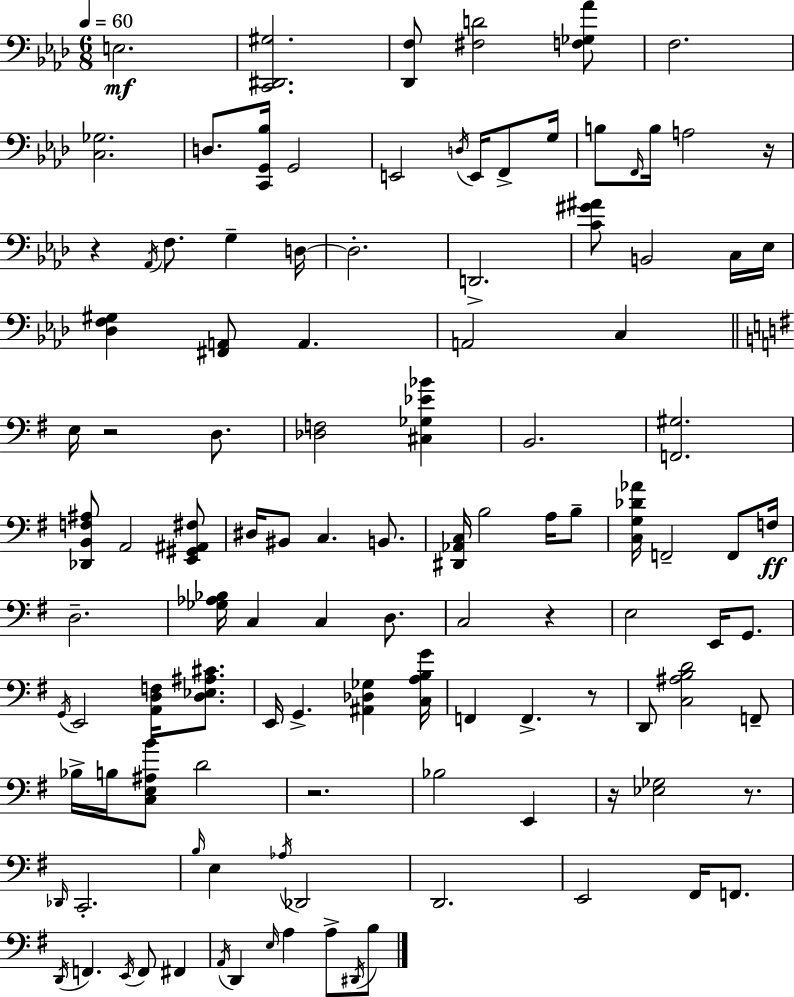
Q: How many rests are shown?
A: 8